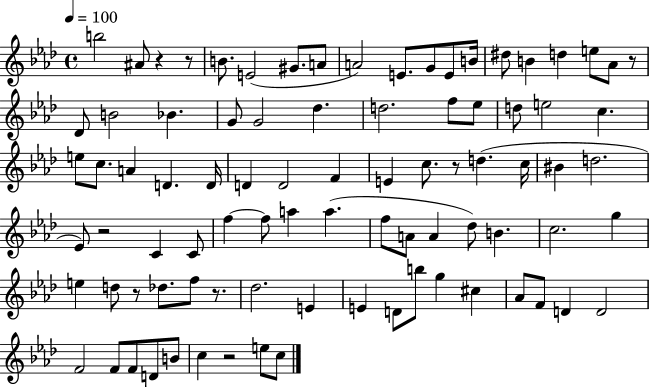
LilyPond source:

{
  \clef treble
  \time 4/4
  \defaultTimeSignature
  \key aes \major
  \tempo 4 = 100
  b''2 ais'8 r4 r8 | b'8. e'2( gis'8. a'8 | a'2) e'8. g'8 e'8 b'16 | dis''8 b'4 d''4 e''8 aes'8 r8 | \break des'8 b'2 bes'4. | g'8 g'2 des''4. | d''2. f''8 ees''8 | d''8 e''2 c''4. | \break e''8 c''8. a'4 d'4. d'16 | d'4 d'2 f'4 | e'4 c''8. r8 d''4.( c''16 | bis'4 d''2. | \break ees'8) r2 c'4 c'8 | f''4~ f''8 a''4 a''4.( | f''8 a'8 a'4 des''8) b'4. | c''2. g''4 | \break e''4 d''8 r8 des''8. f''8 r8. | des''2. e'4 | e'4 d'8 b''8 g''4 cis''4 | aes'8 f'8 d'4 d'2 | \break f'2 f'8 f'8 d'8 b'8 | c''4 r2 e''8 c''8 | \bar "|."
}